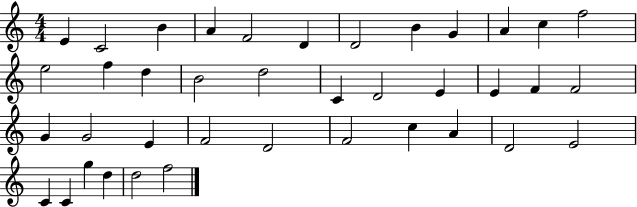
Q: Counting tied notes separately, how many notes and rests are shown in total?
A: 39